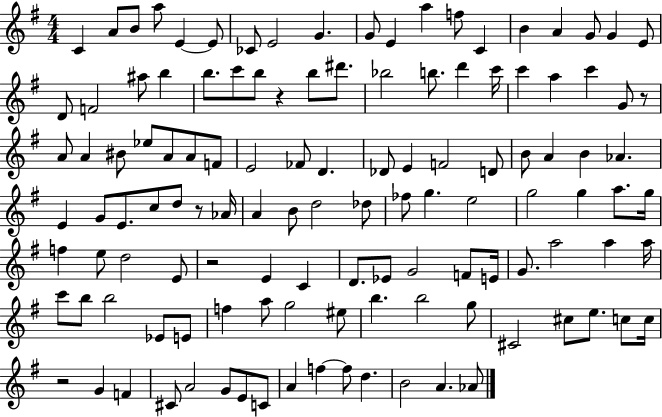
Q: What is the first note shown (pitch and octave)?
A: C4